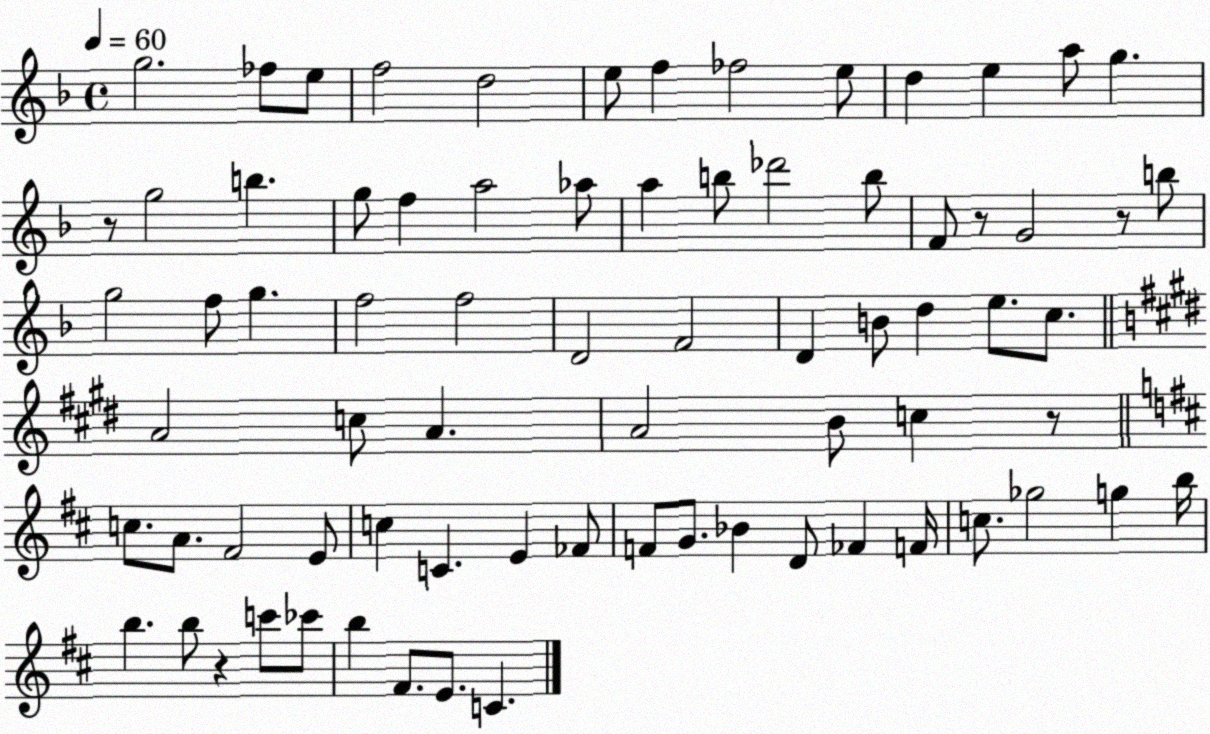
X:1
T:
M:C
L:1/8
Q:1/4=60
K:F
g6 _f e | f4 d4 | e f2 _f4 e | d2 e2 a g3 |
z g4 =b3 | g f2 a4 _a | a2 =b _d'4 =b | F z G4 z =b |
g4 f g3 | f4 f4 | D4 F4 | D2 =B d2 e3/2 c3/2 ||
K:E
A4 =c A3 | A4 B =c2 z ||
K:Bm
=c3/2 A3/2 F4 E | =c2 =C3 E2 _F | =F G3/2 _B2 D _F2 =F/2 | =c3/2 _g4 =g2 b/2 |
b3 b z2 =c' _c' | b2 F3/2 E3/2 =C3 |]